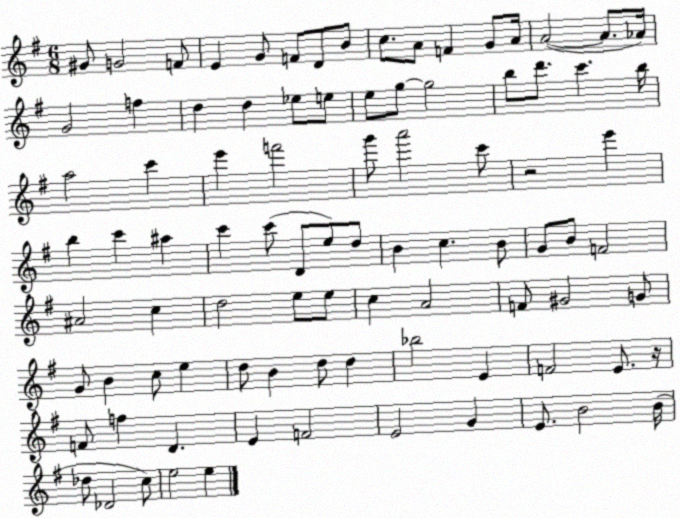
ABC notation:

X:1
T:
M:6/8
L:1/8
K:G
^G =G4 =F | E2 G =F D B | c3/2 A =F2 G A/2 | (A4- A3/2 _A/2) |
G4 =f2 | d2 d2 _e =e | e g- g4 | b d'3/2 c'3 b/2 |
a4 c'2 | e'2 =f'4 | g' a'4 c' | z4 e'2 |
b2 c'2 ^a2 | c'2 (c' D e) d | B2 c3 B | G B =F4 |
^A4 c2 | d4 e e | c2 A4 | =F ^G4 =G |
G B2 c e2 | d B2 d d2 | _b4 E2 | =F4 E3/2 z/2 |
=F =f2 D3 | E2 =F4 | E4 G2 | E3/2 B4 (B/2 |
_d _D4 c) | e4 e2 |]